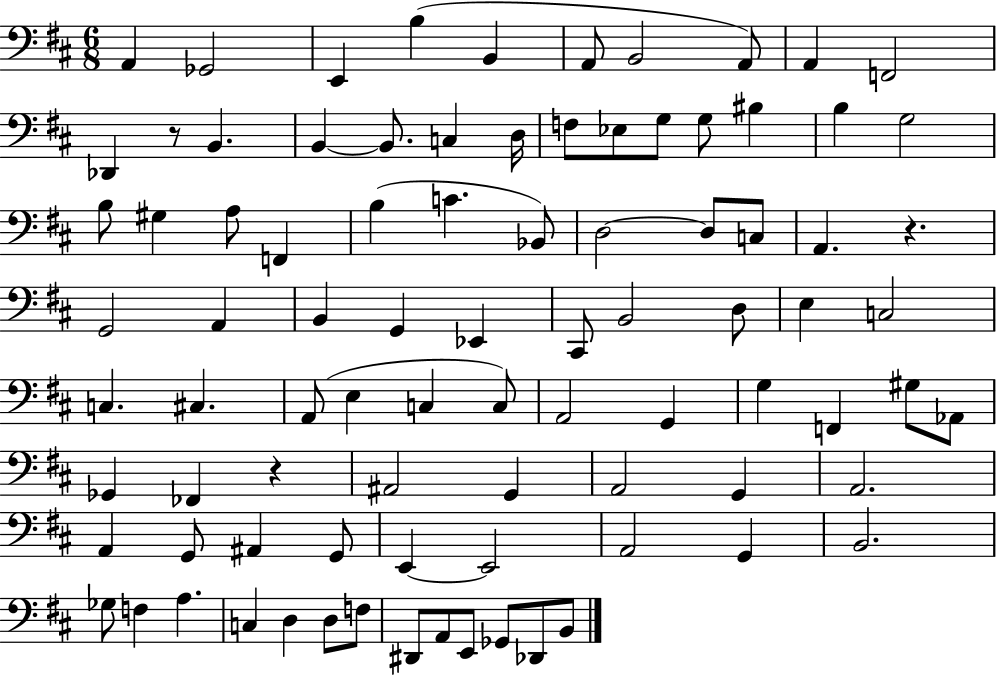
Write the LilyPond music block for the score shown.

{
  \clef bass
  \numericTimeSignature
  \time 6/8
  \key d \major
  a,4 ges,2 | e,4 b4( b,4 | a,8 b,2 a,8) | a,4 f,2 | \break des,4 r8 b,4. | b,4~ b,8. c4 d16 | f8 ees8 g8 g8 bis4 | b4 g2 | \break b8 gis4 a8 f,4 | b4( c'4. bes,8) | d2~ d8 c8 | a,4. r4. | \break g,2 a,4 | b,4 g,4 ees,4 | cis,8 b,2 d8 | e4 c2 | \break c4. cis4. | a,8( e4 c4 c8) | a,2 g,4 | g4 f,4 gis8 aes,8 | \break ges,4 fes,4 r4 | ais,2 g,4 | a,2 g,4 | a,2. | \break a,4 g,8 ais,4 g,8 | e,4~ e,2 | a,2 g,4 | b,2. | \break ges8 f4 a4. | c4 d4 d8 f8 | dis,8 a,8 e,8 ges,8 des,8 b,8 | \bar "|."
}